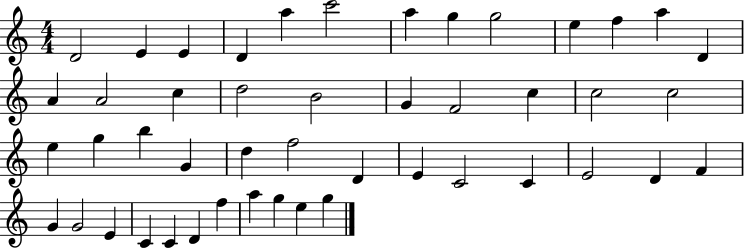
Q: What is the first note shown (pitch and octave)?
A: D4